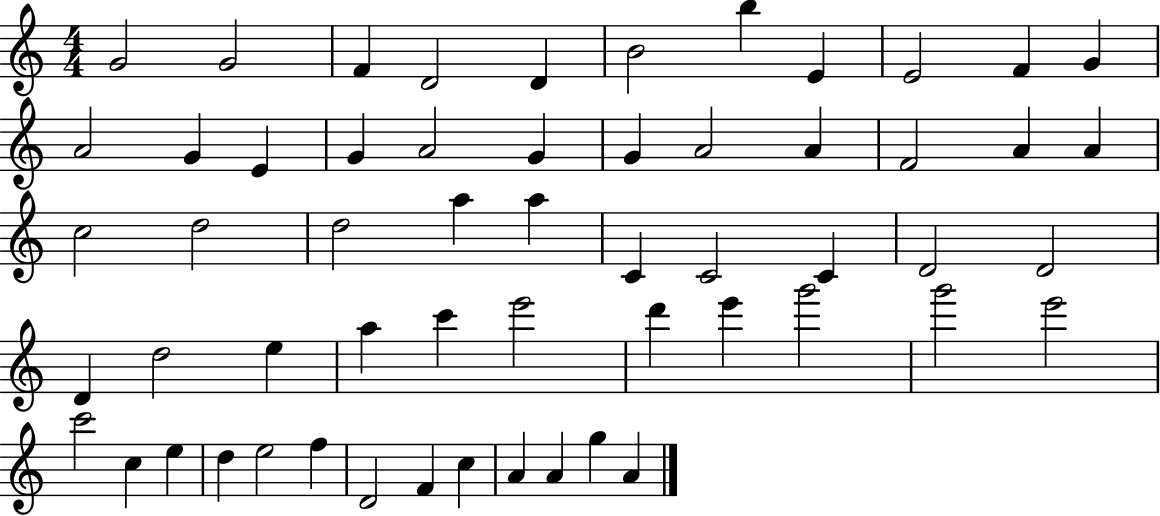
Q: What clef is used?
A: treble